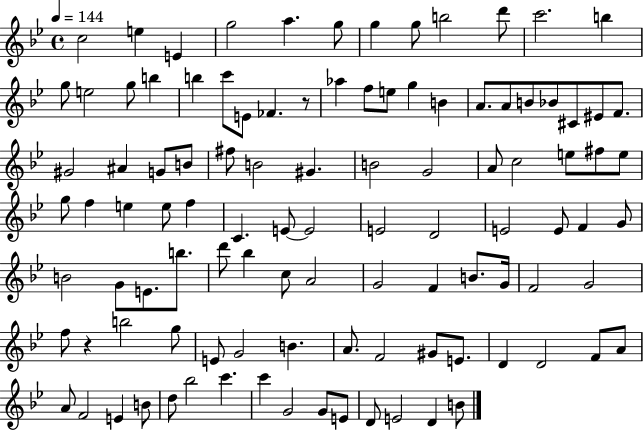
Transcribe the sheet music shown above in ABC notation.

X:1
T:
M:C
L:1/8
Q:1/4=144
K:Bb
c4 =e2 =E2 | g4 a3 g | g2 g =b4 d' | c'6 =b2 |
g =e4 g =b2 | =b2 c' =E _F3 z | _a2 f =e g2 =B2 | A3/2 A =B _B ^C ^E F3/2 |
^G4 ^A2 =G =B | ^f =B4 ^G3 | =B4 G4 | A c4 =e ^f =e |
g f2 =e2 =e f2 | C3 =E- =E4 | =E4 D4 | =E4 =E F2 G |
=B4 G =E3/2 =b3/2 | d' b2 c A4 | G4 F2 =B3/2 G/2 | F4 G4 |
f z2 =b4 g | =E G4 =B3 | A3/2 F4 ^G =E3/2 | D2 D4 F A |
A F4 =E2 =B | d b4 c'3 | c'2 G4 G =E | D =E4 D2 =B |]